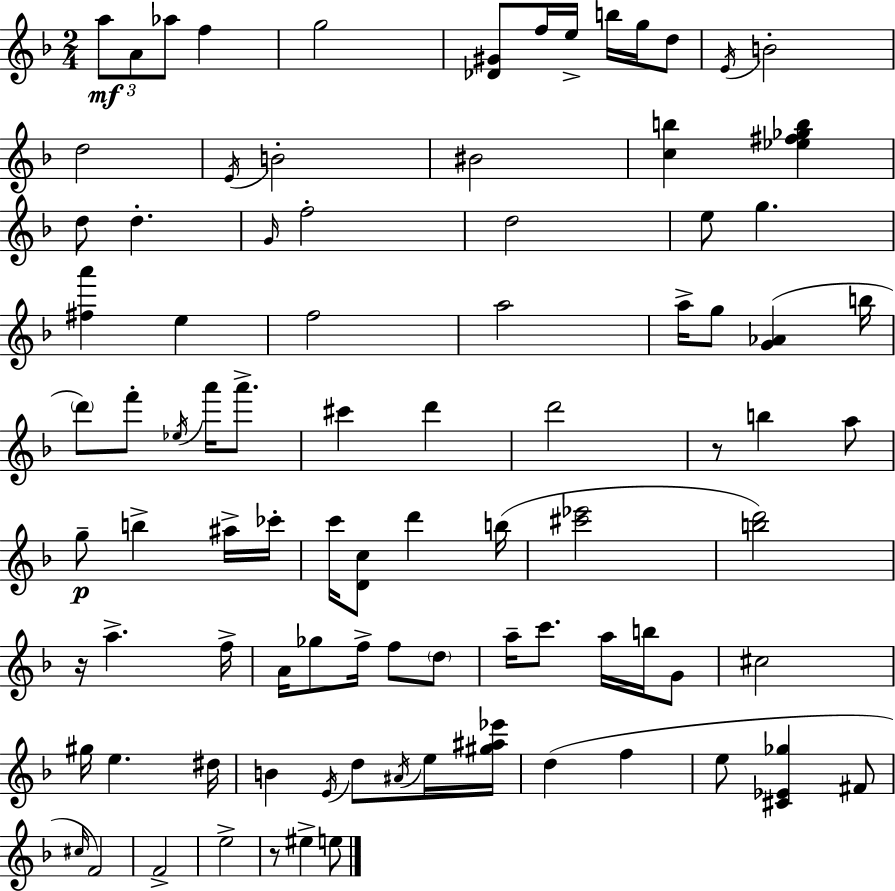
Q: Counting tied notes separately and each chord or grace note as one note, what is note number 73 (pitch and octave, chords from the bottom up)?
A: D5